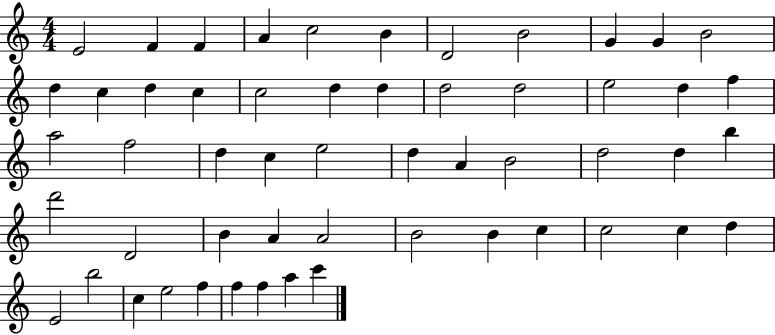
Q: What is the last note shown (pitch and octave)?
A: C6